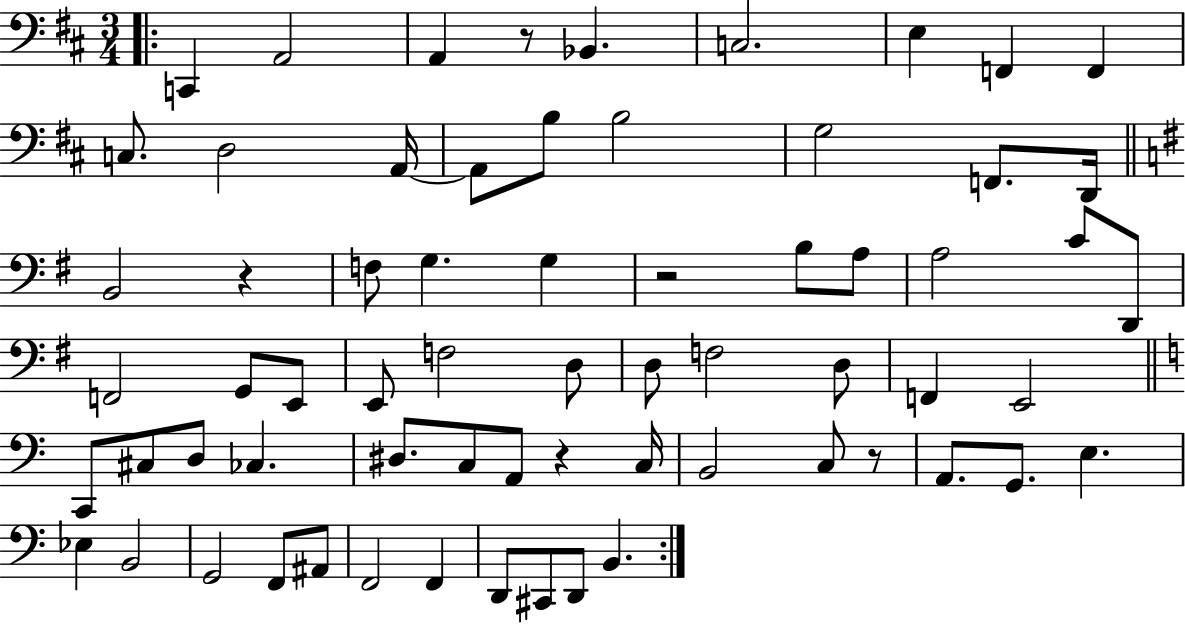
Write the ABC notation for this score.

X:1
T:
M:3/4
L:1/8
K:D clef=bass
|: =C,,2 A,,4 | A,,2 z _B,,3 | =C,6 | E,2 =F,,2 =F,,2 |
=C,3/2 D,4 A,,/2- | A,, B, B,4 | G,4 =F,,3/2 D,,/2 ||
K:G clef=bass
B,,4 z2 | =F, G,3 G,2 | z4 B, A, | A,4 C D,, |
=F,,4 G,, E,, | E,, =F,4 D, | D, =F,4 D, | =F,,2 E,,4 ||
K:C clef=bass
C,, ^C, D, _C,3 | ^D,3/2 C, A,, z2 C,/2 | B,,4 C, z | A,,3/2 G,,3/2 E,3 |
_E,2 B,,4 | G,,4 F,, ^A,, | F,,4 F,,2 | D,, ^C,, D,, B,,3 :|